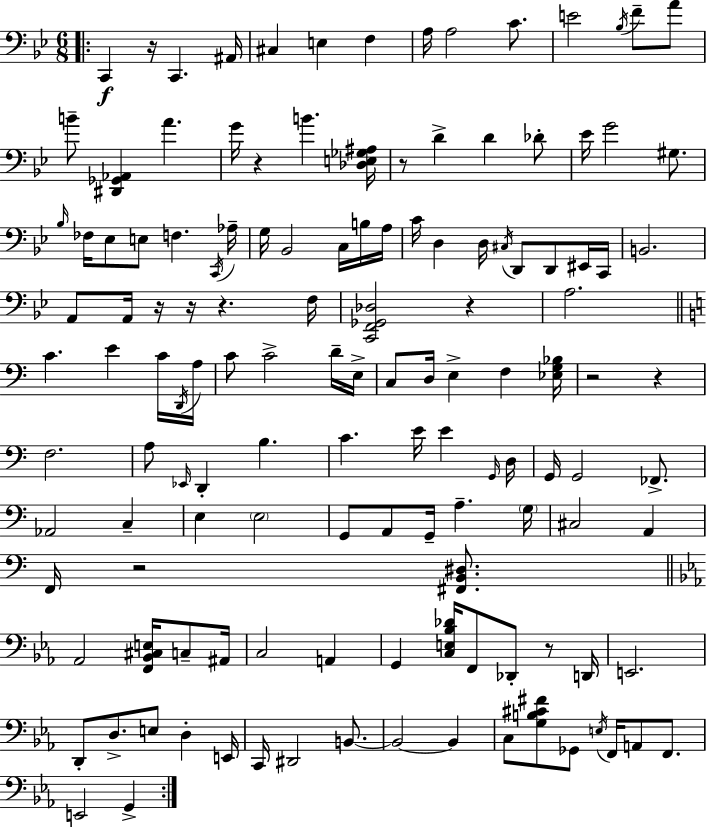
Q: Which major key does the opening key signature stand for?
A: Bb major